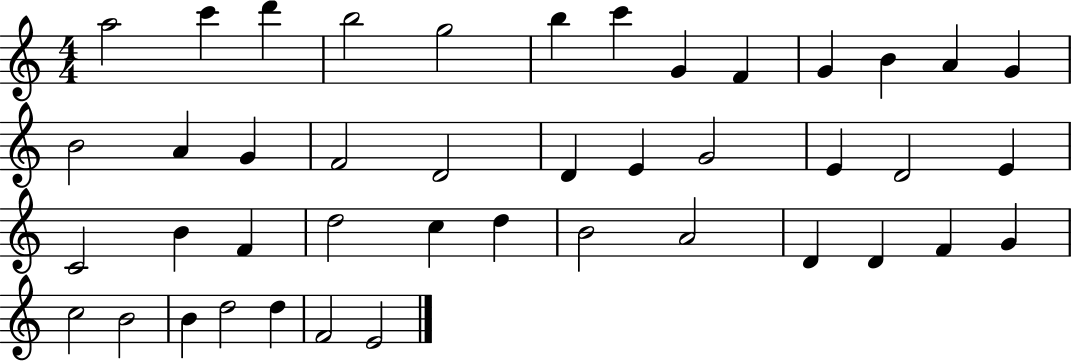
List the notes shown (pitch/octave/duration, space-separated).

A5/h C6/q D6/q B5/h G5/h B5/q C6/q G4/q F4/q G4/q B4/q A4/q G4/q B4/h A4/q G4/q F4/h D4/h D4/q E4/q G4/h E4/q D4/h E4/q C4/h B4/q F4/q D5/h C5/q D5/q B4/h A4/h D4/q D4/q F4/q G4/q C5/h B4/h B4/q D5/h D5/q F4/h E4/h